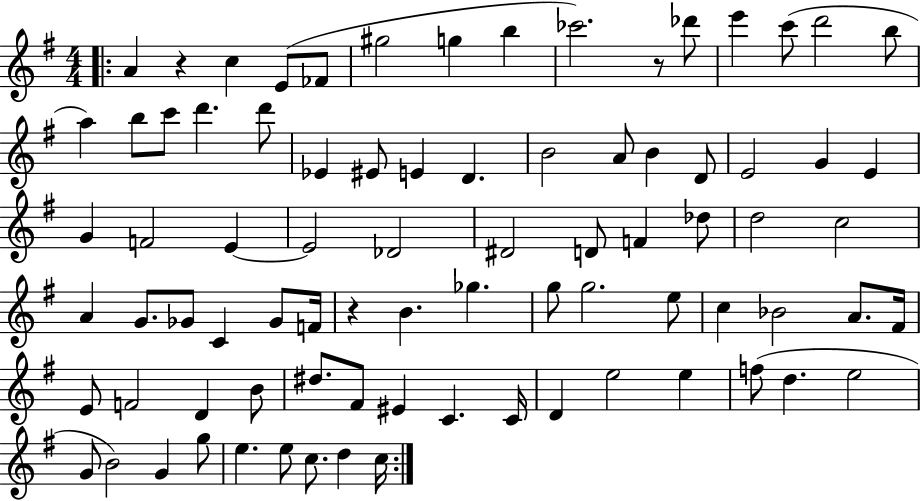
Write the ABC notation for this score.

X:1
T:
M:4/4
L:1/8
K:G
|: A2 z2 c2 (E _F | ^g4 =g2 b2 | _c'6) z _d' | e'2 (c' d'4 b |
a2) b c' d'3 d' | _E2 ^E =E2 D3 | B4 A B2 D | E4 G2 E2 |
G2 =F4 E2- | E4 _D4 | ^D4 =D =F2 _d | d4 c4 |
A2 G3/2 _G C2 _G =F/2 | z2 B3 _g3 | g g6 e | c2 _B4 A3/2 F/2 |
E =F4 D2 B | ^d3/2 F ^E2 C3 C/2 | D2 e4 e2 | (=f d3 e4 |
G B4) G2 g | e3 e c3/2 d2 c/2 :|